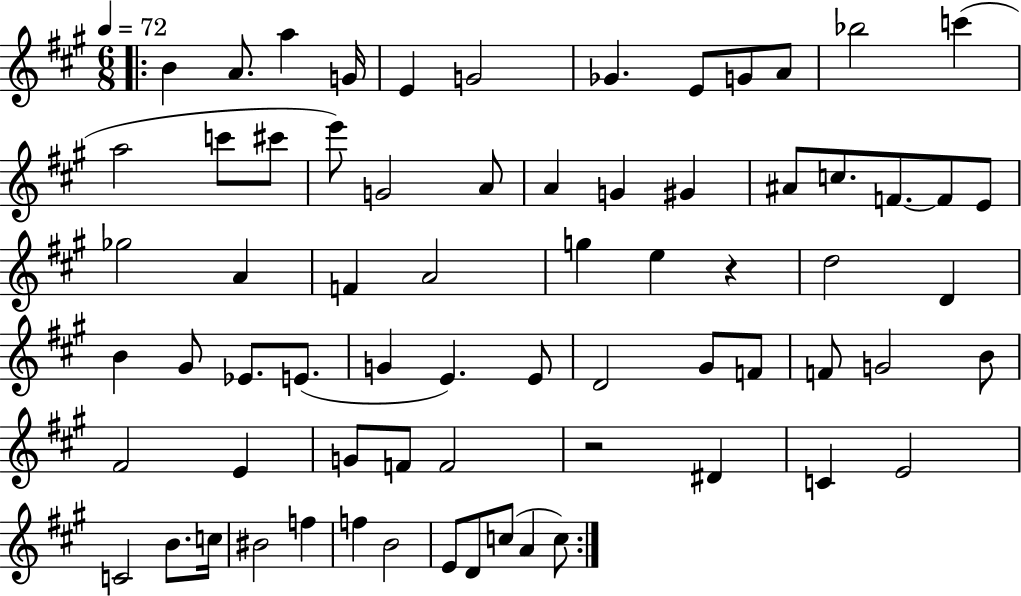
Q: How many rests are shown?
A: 2